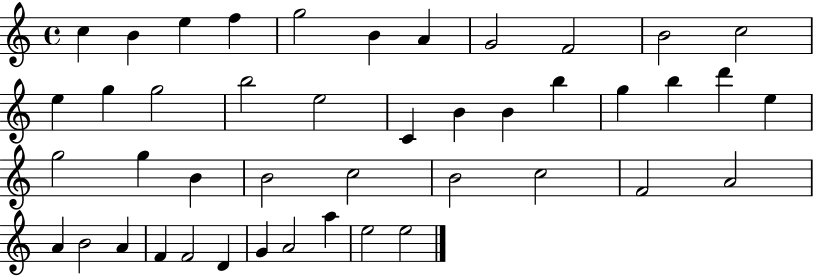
C5/q B4/q E5/q F5/q G5/h B4/q A4/q G4/h F4/h B4/h C5/h E5/q G5/q G5/h B5/h E5/h C4/q B4/q B4/q B5/q G5/q B5/q D6/q E5/q G5/h G5/q B4/q B4/h C5/h B4/h C5/h F4/h A4/h A4/q B4/h A4/q F4/q F4/h D4/q G4/q A4/h A5/q E5/h E5/h